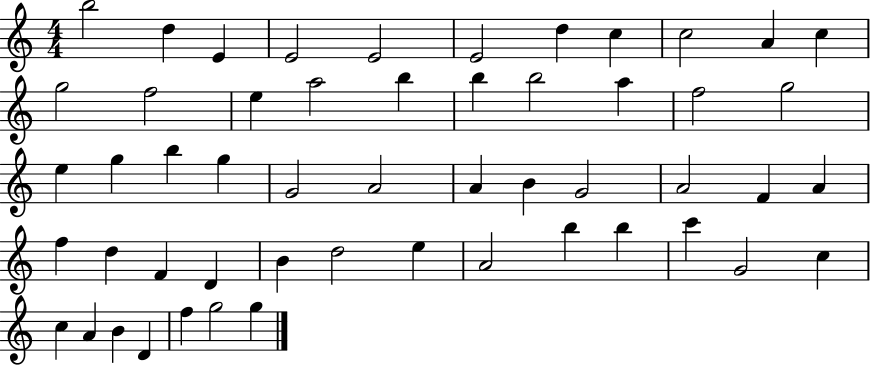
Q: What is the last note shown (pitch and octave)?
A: G5